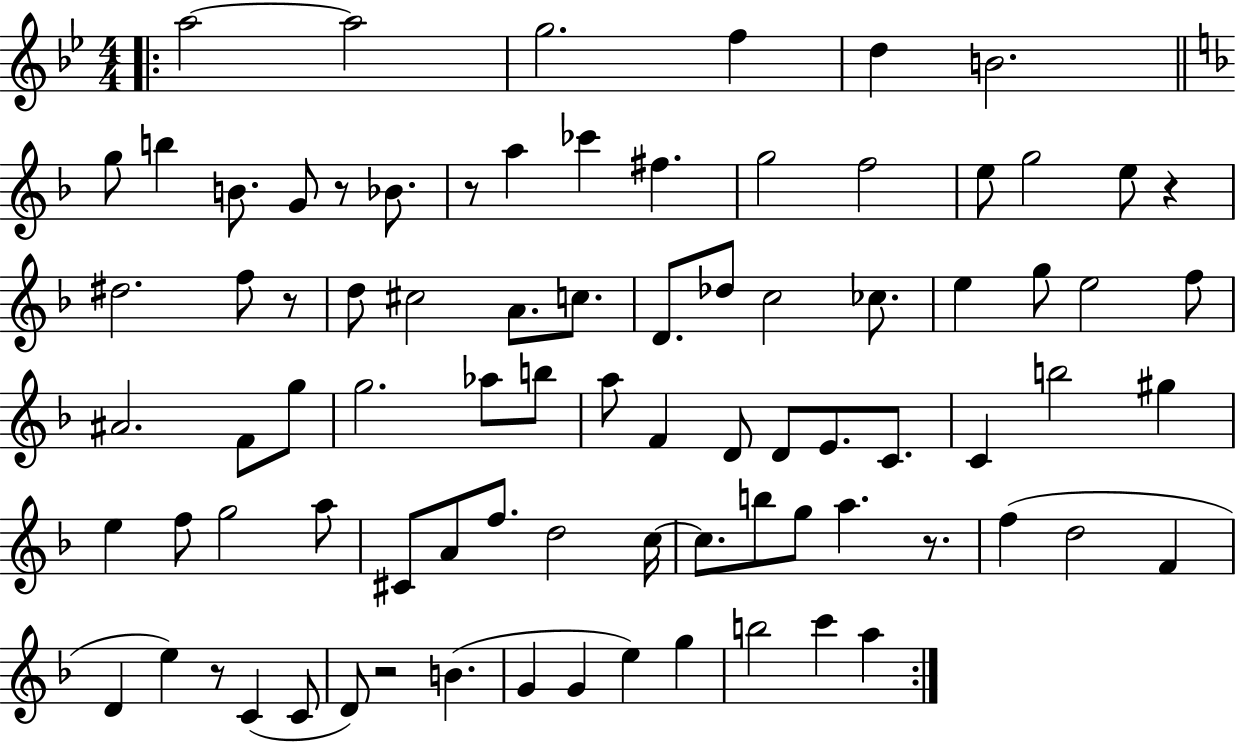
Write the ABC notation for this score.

X:1
T:
M:4/4
L:1/8
K:Bb
|: a4- a4 | g6 f2 | d2 =B6 ||
K:Dm
g =b2 =B3/2 G z _B3/2 | z a2 _c'2 ^f3 | g4 f4 | e g4 e z2 |
^d6 f z | d ^c4 A3/2 =c3/2 | D3/2 _d c4 _c3/2 | e2 g e4 f |
^A6 F g | g6 _a =b | a F2 D D E3/2 C3/2 | C2 =b4 ^g2 |
e2 f g4 a | ^C A f3/2 d4 =c/2- | c3/2 =b g a3 z3/2 | (f2 d4 F2 |
D2 e2) z (C2 C | D) z4 (=B3 | G2 G2 e2) g2 | =b4 c'2 a2 :|